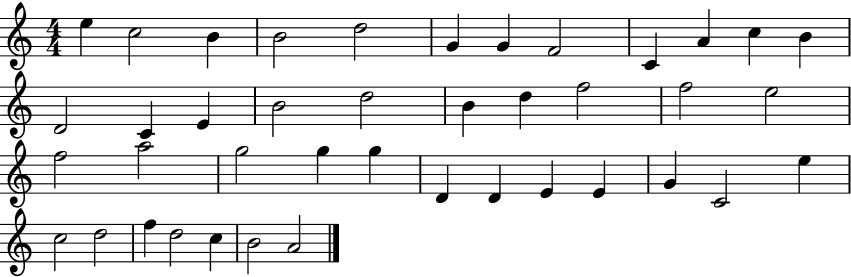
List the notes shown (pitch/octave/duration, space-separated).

E5/q C5/h B4/q B4/h D5/h G4/q G4/q F4/h C4/q A4/q C5/q B4/q D4/h C4/q E4/q B4/h D5/h B4/q D5/q F5/h F5/h E5/h F5/h A5/h G5/h G5/q G5/q D4/q D4/q E4/q E4/q G4/q C4/h E5/q C5/h D5/h F5/q D5/h C5/q B4/h A4/h